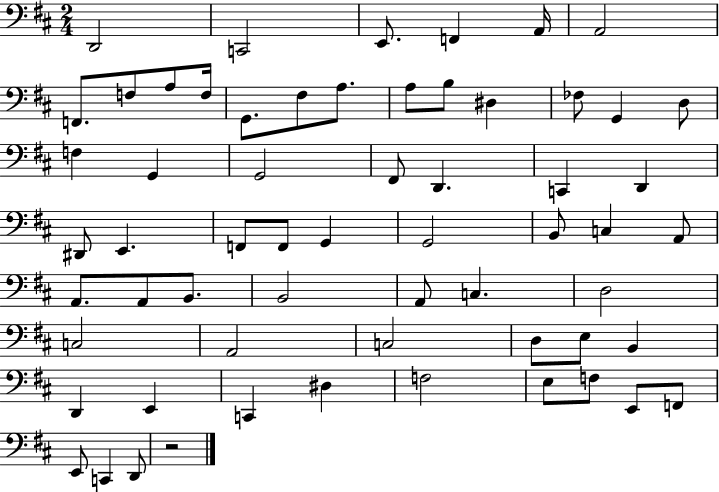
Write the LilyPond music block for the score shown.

{
  \clef bass
  \numericTimeSignature
  \time 2/4
  \key d \major
  d,2 | c,2 | e,8. f,4 a,16 | a,2 | \break f,8. f8 a8 f16 | g,8. fis8 a8. | a8 b8 dis4 | fes8 g,4 d8 | \break f4 g,4 | g,2 | fis,8 d,4. | c,4 d,4 | \break dis,8 e,4. | f,8 f,8 g,4 | g,2 | b,8 c4 a,8 | \break a,8. a,8 b,8. | b,2 | a,8 c4. | d2 | \break c2 | a,2 | c2 | d8 e8 b,4 | \break d,4 e,4 | c,4 dis4 | f2 | e8 f8 e,8 f,8 | \break e,8 c,4 d,8 | r2 | \bar "|."
}